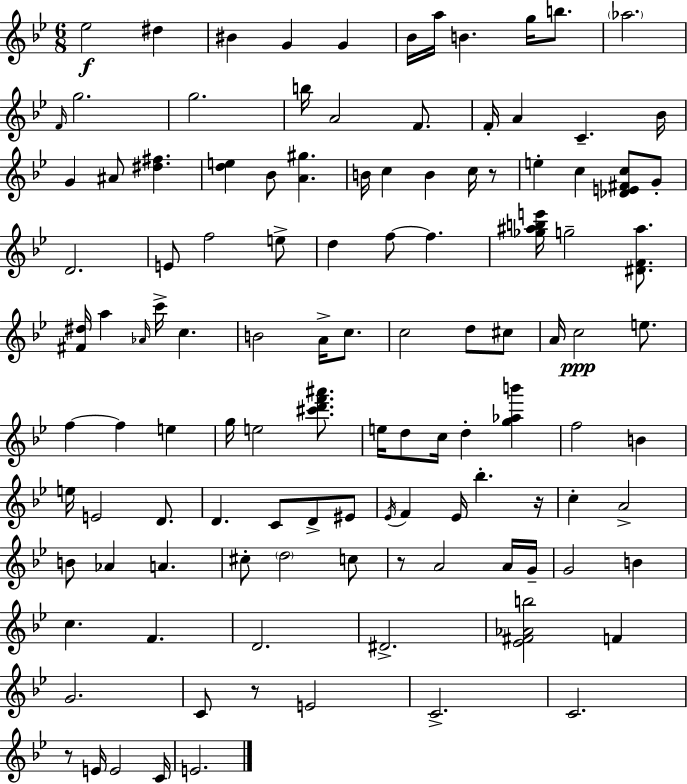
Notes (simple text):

Eb5/h D#5/q B#4/q G4/q G4/q Bb4/s A5/s B4/q. G5/s B5/e. Ab5/h. {F4/s} G5/h. G5/h. B5/s A4/h F4/e. F4/s A4/q C4/q. Bb4/s G4/q A#4/e [D#5,F#5]/q. [D5,E5]/q Bb4/e [A4,G#5]/q. B4/s C5/q B4/q C5/s R/e E5/q C5/q [Db4,E4,F#4,C5]/e G4/e D4/h. E4/e F5/h E5/e D5/q F5/e F5/q. [Gb5,A#5,B5,E6]/s G5/h [D#4,F4,A#5]/e. [F#4,D#5]/s A5/q {Ab4/s} C6/s C5/q. B4/h A4/s C5/e. C5/h D5/e C#5/e A4/s C5/h E5/e. F5/q F5/q E5/q G5/s E5/h [C#6,D6,F6,A#6]/e. E5/s D5/e C5/s D5/q [G5,Ab5,B6]/q F5/h B4/q E5/s E4/h D4/e. D4/q. C4/e D4/e E#4/e {Eb4/s} F4/q Eb4/s Bb5/q. R/s C5/q A4/h B4/e Ab4/q A4/q. C#5/e D5/h C5/e R/e A4/h A4/s G4/s G4/h B4/q C5/q. F4/q. D4/h. D#4/h. [Eb4,F#4,Ab4,B5]/h F4/q G4/h. C4/e R/e E4/h C4/h. C4/h. R/e E4/s E4/h C4/s E4/h.